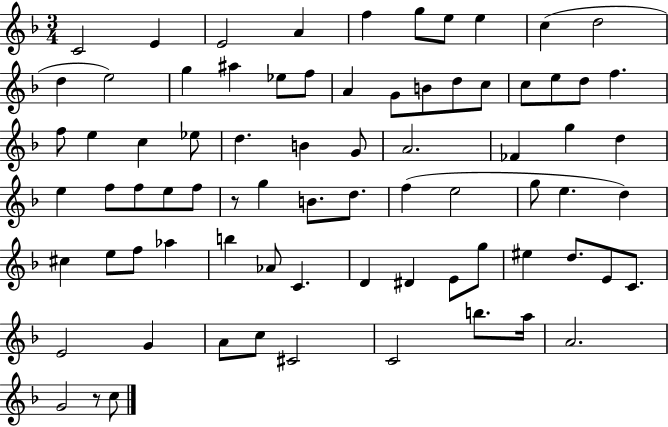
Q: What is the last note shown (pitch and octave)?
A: C5